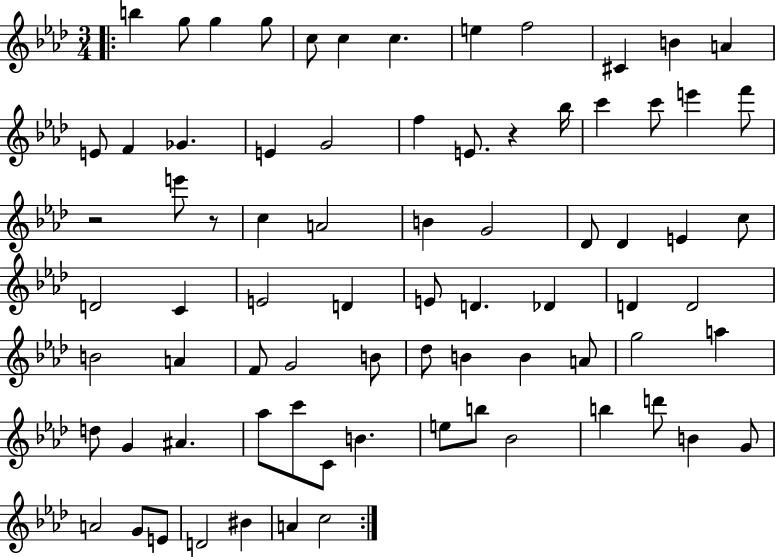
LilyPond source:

{
  \clef treble
  \numericTimeSignature
  \time 3/4
  \key aes \major
  \repeat volta 2 { \bar ".|:" b''4 g''8 g''4 g''8 | c''8 c''4 c''4. | e''4 f''2 | cis'4 b'4 a'4 | \break e'8 f'4 ges'4. | e'4 g'2 | f''4 e'8. r4 bes''16 | c'''4 c'''8 e'''4 f'''8 | \break r2 e'''8 r8 | c''4 a'2 | b'4 g'2 | des'8 des'4 e'4 c''8 | \break d'2 c'4 | e'2 d'4 | e'8 d'4. des'4 | d'4 d'2 | \break b'2 a'4 | f'8 g'2 b'8 | des''8 b'4 b'4 a'8 | g''2 a''4 | \break d''8 g'4 ais'4. | aes''8 c'''8 c'8 b'4. | e''8 b''8 bes'2 | b''4 d'''8 b'4 g'8 | \break a'2 g'8 e'8 | d'2 bis'4 | a'4 c''2 | }
}